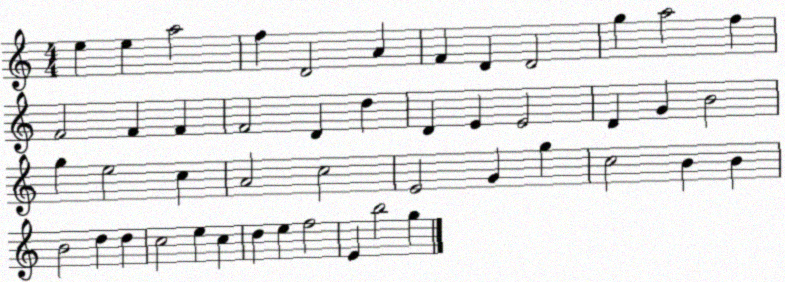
X:1
T:
M:4/4
L:1/8
K:C
e2 e2 a4 | f2 D4 A2 | F2 D2 D4 | g2 a4 f2 |
F4 F2 F2 | F4 D2 d2 | D2 E2 E4 | D2 G2 B4 |
g2 e4 c2 | A4 c4 | E4 G2 g2 | c4 B2 B2 |
B4 d2 d2 | c4 e2 c2 | d2 e2 f4 | E2 b4 g2 |]